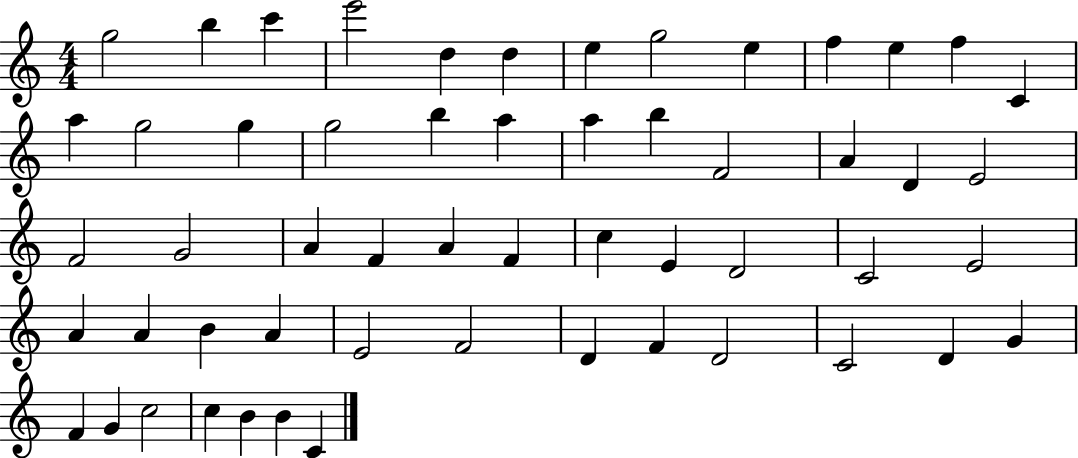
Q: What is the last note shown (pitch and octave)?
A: C4